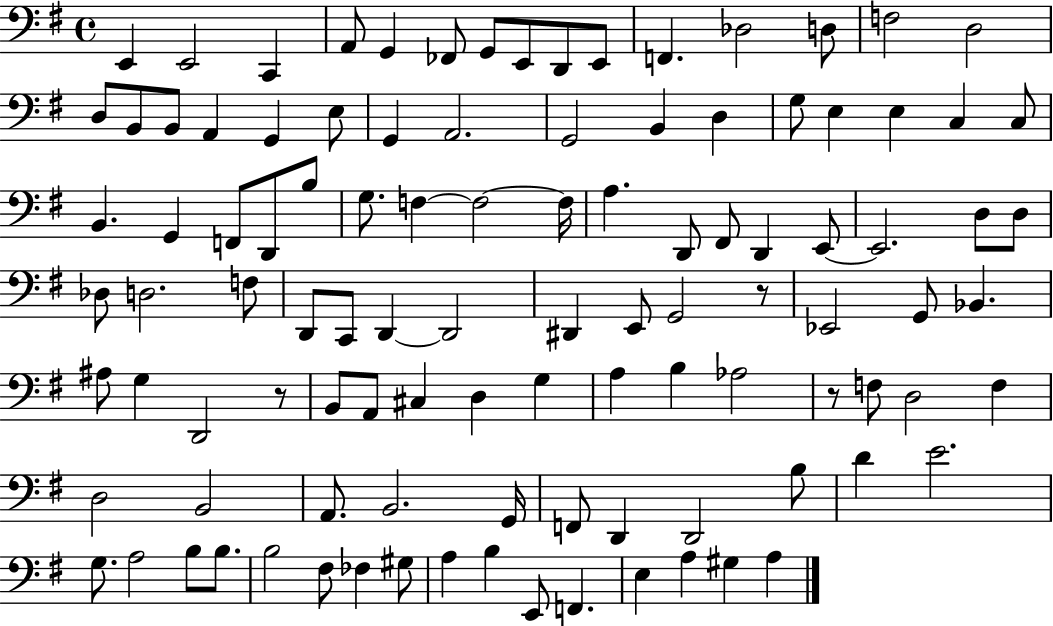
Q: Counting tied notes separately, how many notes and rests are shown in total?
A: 105